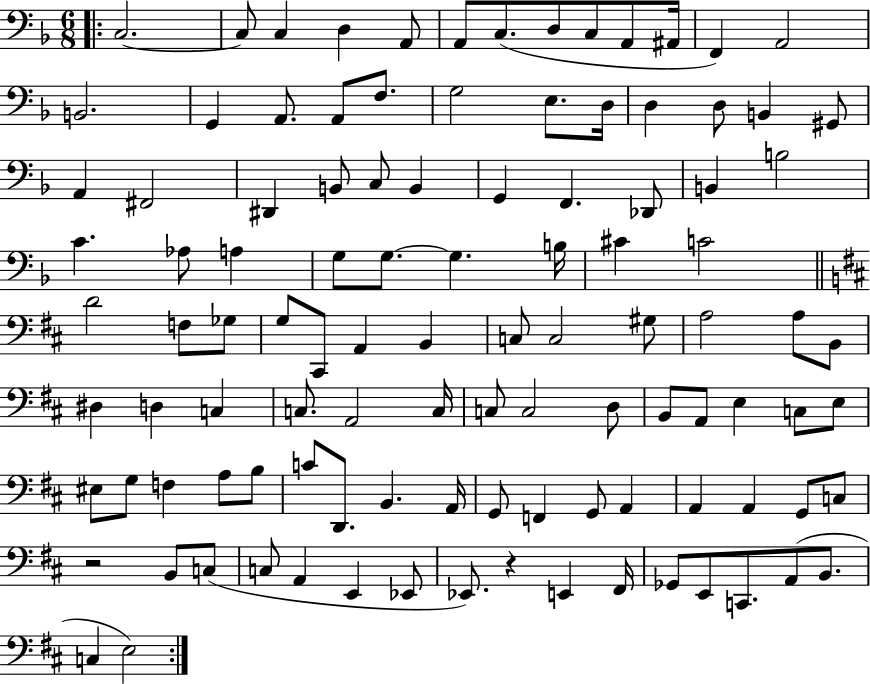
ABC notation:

X:1
T:
M:6/8
L:1/8
K:F clef=bass
|: C,6- | C, C,2 D,2 A,, | A,, (C,3/2 D, C, A,, ^A,,/2 | F,,2) A,,4 |
=B,,6 | G,,2 A,,3/2 A,, F,3/2 | G,4 E,3/2 D,/2 | D,2 D, =B,,2 ^G,, |
A,,2 ^F,,4 | ^D,,2 =B,, C, =B,,2 | G,,2 F,,3 _D,, | =B,,2 =B,4 |
C3 _A, =A,2 | G, G,3/2- G,3 =B,/2 | ^C2 =C4 ||
K:D clef=bass
D4 =F, _G, | G, C,, A,,2 B,,2 | =C, =C,4 ^G, | A,4 A, B,, |
^D,2 =D,2 =C,2 | =C,3/2 A,,4 =C,/2 | =C, =C,4 D, | B,, A,, E,2 =C, E, |
^E, G, =F,2 A, B, | =C D,,3/2 B,,3 A,,/2 | G,, =F,,2 G,, A,,2 | A,,2 A,,2 G,, =C, |
z4 B,, (=C, | =C, A,,2 E,,2 _E,, | _E,,3/2) z2 =E,,2 F,,/2 | _G,, E,, =C,,3/2 (A,, B,,3/2 |
=C,2 E,4) :|